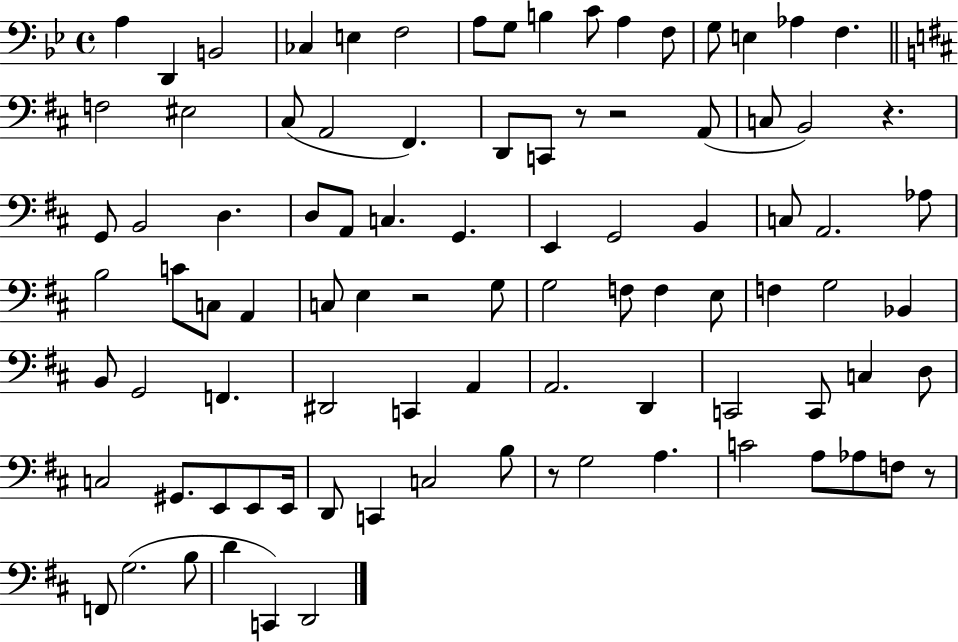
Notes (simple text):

A3/q D2/q B2/h Cb3/q E3/q F3/h A3/e G3/e B3/q C4/e A3/q F3/e G3/e E3/q Ab3/q F3/q. F3/h E#3/h C#3/e A2/h F#2/q. D2/e C2/e R/e R/h A2/e C3/e B2/h R/q. G2/e B2/h D3/q. D3/e A2/e C3/q. G2/q. E2/q G2/h B2/q C3/e A2/h. Ab3/e B3/h C4/e C3/e A2/q C3/e E3/q R/h G3/e G3/h F3/e F3/q E3/e F3/q G3/h Bb2/q B2/e G2/h F2/q. D#2/h C2/q A2/q A2/h. D2/q C2/h C2/e C3/q D3/e C3/h G#2/e. E2/e E2/e E2/s D2/e C2/q C3/h B3/e R/e G3/h A3/q. C4/h A3/e Ab3/e F3/e R/e F2/e G3/h. B3/e D4/q C2/q D2/h